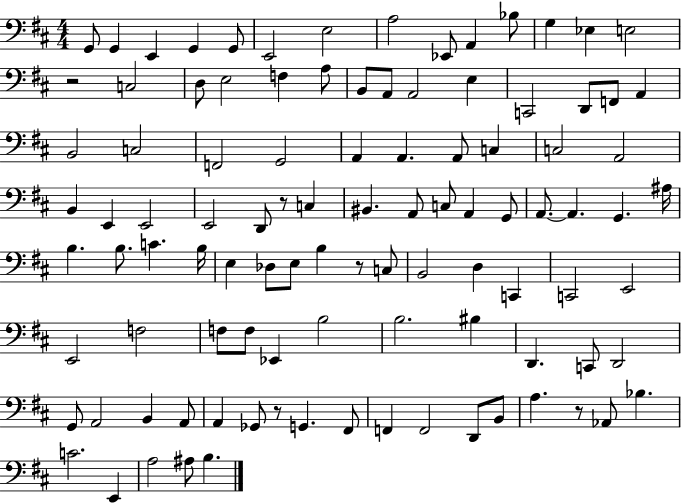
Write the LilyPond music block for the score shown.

{
  \clef bass
  \numericTimeSignature
  \time 4/4
  \key d \major
  g,8 g,4 e,4 g,4 g,8 | e,2 e2 | a2 ees,8 a,4 bes8 | g4 ees4 e2 | \break r2 c2 | d8 e2 f4 a8 | b,8 a,8 a,2 e4 | c,2 d,8 f,8 a,4 | \break b,2 c2 | f,2 g,2 | a,4 a,4. a,8 c4 | c2 a,2 | \break b,4 e,4 e,2 | e,2 d,8 r8 c4 | bis,4. a,8 c8 a,4 g,8 | a,8.~ a,4. g,4. ais16 | \break b4. b8. c'4. b16 | e4 des8 e8 b4 r8 c8 | b,2 d4 c,4 | c,2 e,2 | \break e,2 f2 | f8 f8 ees,4 b2 | b2. bis4 | d,4. c,8 d,2 | \break g,8 a,2 b,4 a,8 | a,4 ges,8 r8 g,4. fis,8 | f,4 f,2 d,8 b,8 | a4. r8 aes,8 bes4. | \break c'2. e,4 | a2 ais8 b4. | \bar "|."
}